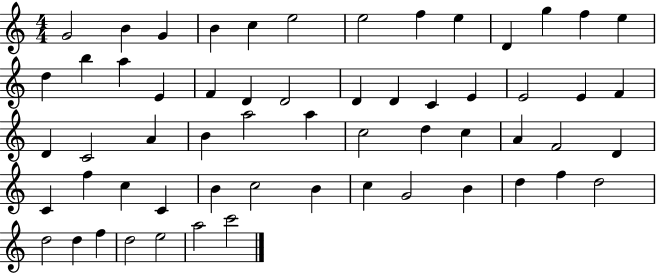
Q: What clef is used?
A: treble